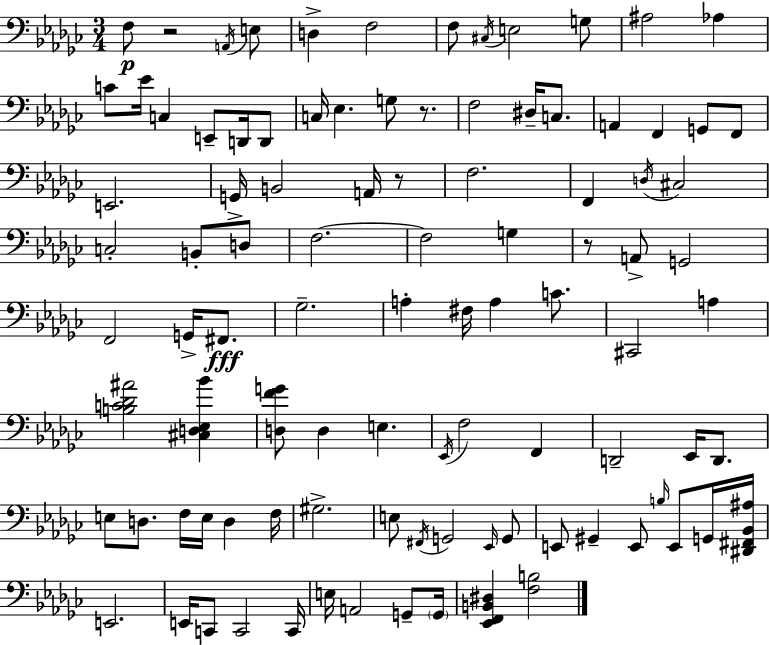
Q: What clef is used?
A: bass